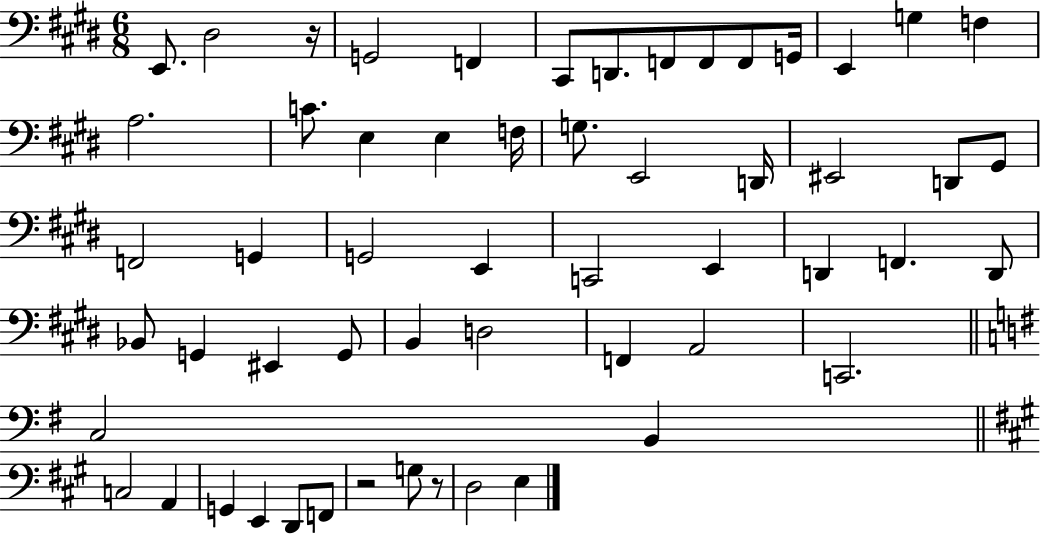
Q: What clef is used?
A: bass